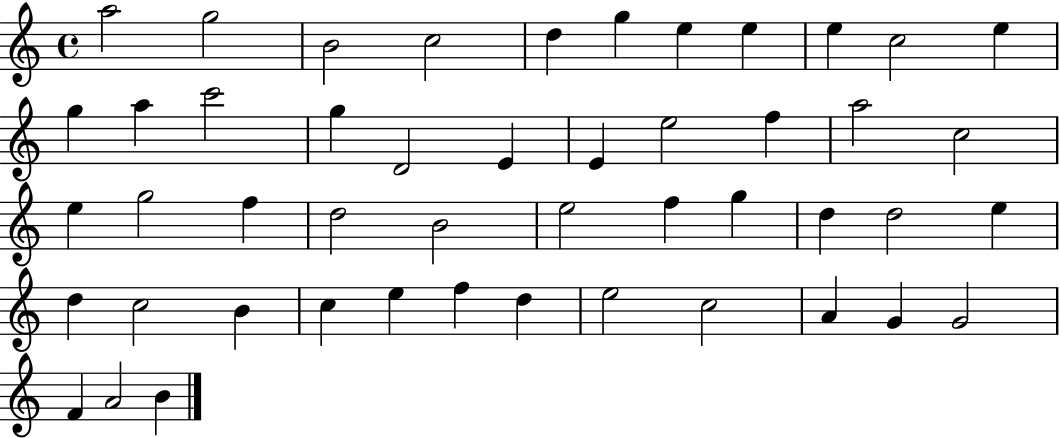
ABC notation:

X:1
T:
M:C
L:1/8
K:C
a4 g4 | B4 c4 | d2 g2 e2 e2 | e2 c4 e2 |
g2 a2 c'4 | g2 D4 E2 | E2 e4 f2 | a4 c4 |
e2 g4 f2 | d4 B4 | e4 f2 g2 | d2 d4 e2 |
d2 c4 B2 | c2 e2 f2 d2 | e4 c4 | A2 G2 G4 |
F2 A4 B2 |]